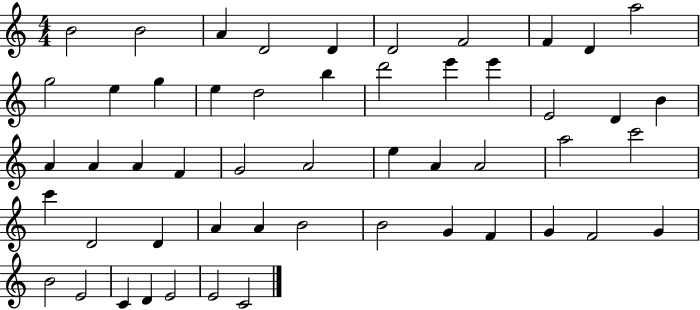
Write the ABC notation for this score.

X:1
T:
M:4/4
L:1/8
K:C
B4 B4 | A2 D4 D2 | D4 F4 | F2 D2 a4 |
g4 e2 g2 | e2 d4 b2 | d'4 e'2 e'2 | E4 D2 B2 |
A2 A2 A2 F2 | G4 A4 | e2 A2 A4 | a4 c'4 |
c'2 D4 D2 | A2 A2 B4 | B4 G2 F2 | G2 F4 G2 |
B4 E4 | C2 D2 E4 | E4 C4 |]